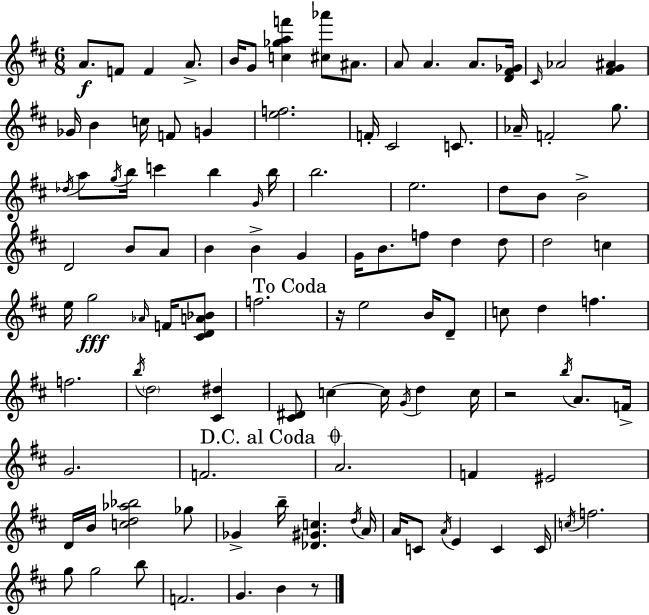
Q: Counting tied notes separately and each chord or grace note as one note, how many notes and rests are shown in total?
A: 110